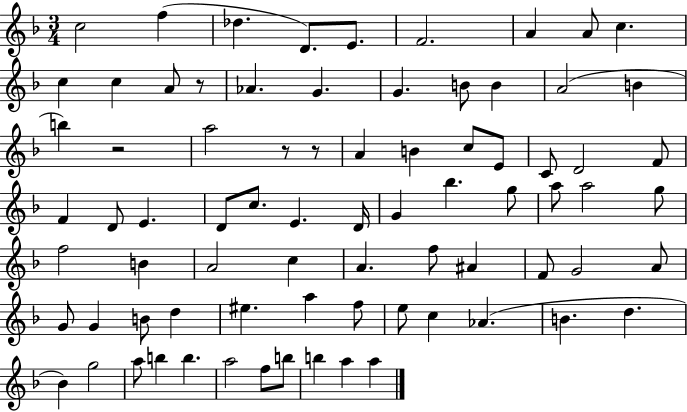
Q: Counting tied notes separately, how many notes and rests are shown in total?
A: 78